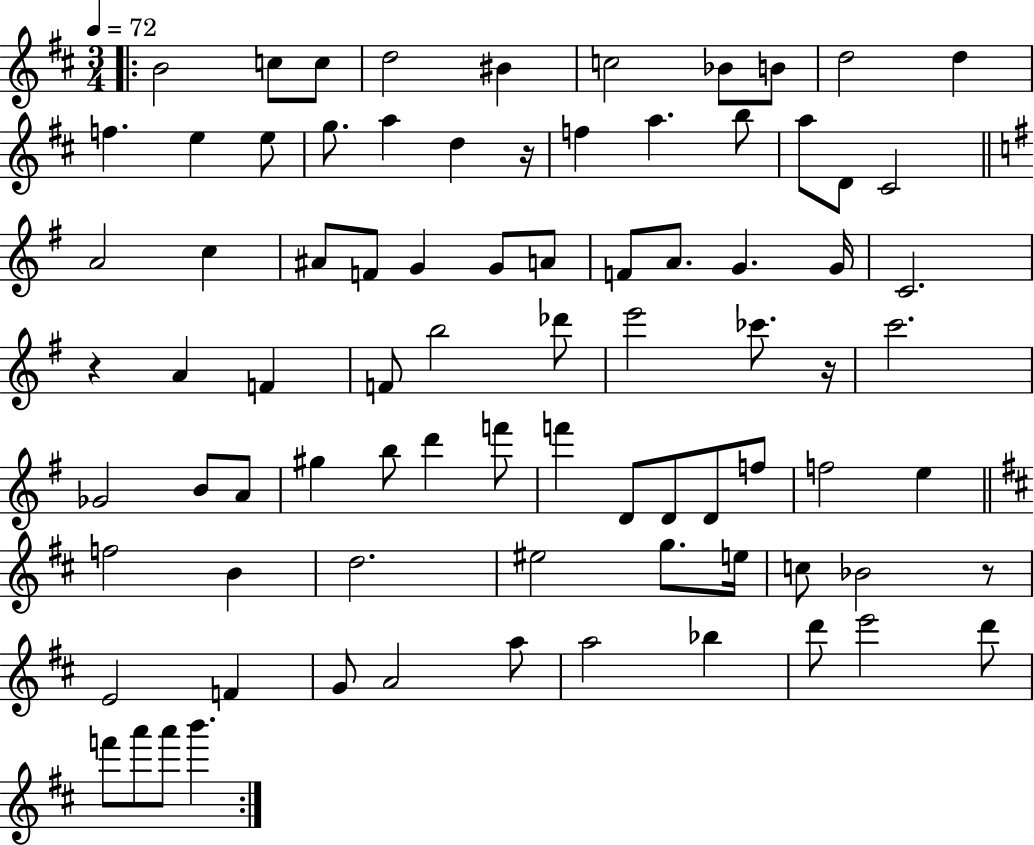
X:1
T:
M:3/4
L:1/8
Q:1/4=72
K:D
|: B4 =c =c | d4 ^B2 | =c4 _B =B | d4 d2 |
=f3 e2 e | g3/2 a2 d2 z/2 | =f2 a3 b | a D C4 ||
K:G
A4 c2 | ^A =F G2 G =A | =F A3/2 G3 G/2 | C6 |
z2 A2 =F2 | =F b4 _d' | e'4 _c'3/2 z/2 | c'6 |
_G4 B A | ^g2 b d'2 =f' | =f'2 D D D =f | =f4 e2 ||
K:D
=f4 B2 | d6 | ^e4 g3/2 =e/2 | =c _B4 z |
E4 =F2 | G A4 a | a4 _b2 | d' e'4 d' |
=f' a' a' b'3 :|